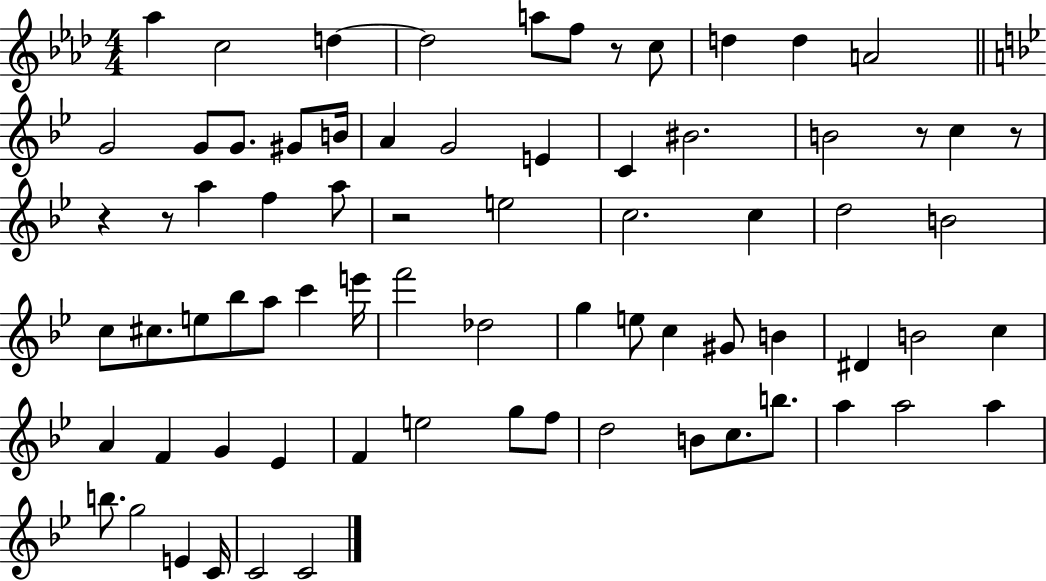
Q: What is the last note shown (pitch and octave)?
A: C4